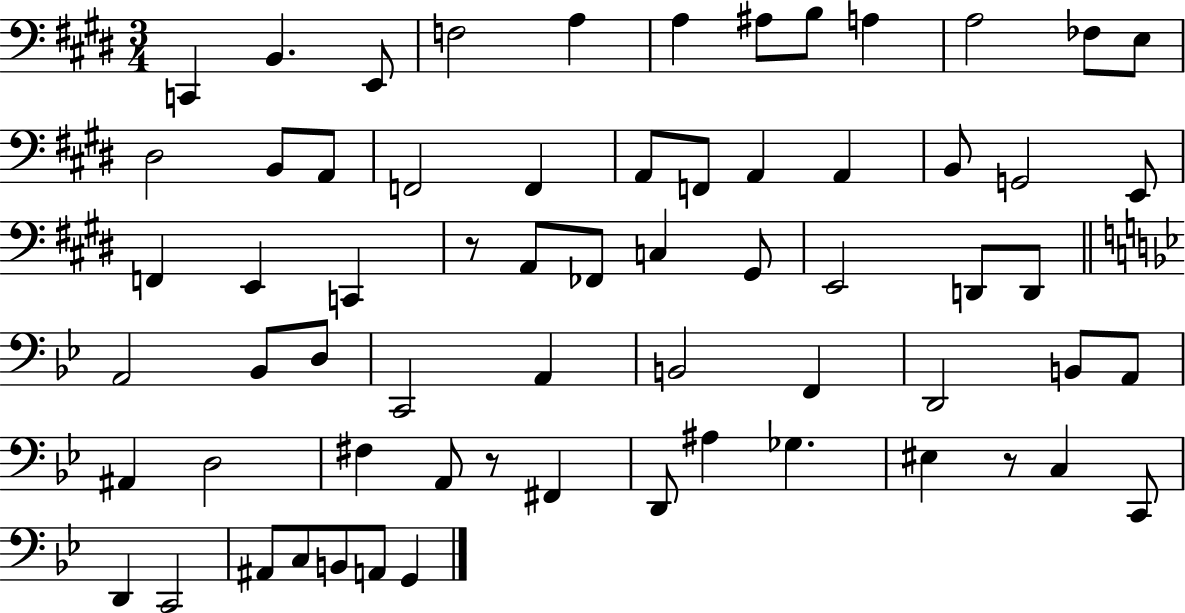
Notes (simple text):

C2/q B2/q. E2/e F3/h A3/q A3/q A#3/e B3/e A3/q A3/h Fb3/e E3/e D#3/h B2/e A2/e F2/h F2/q A2/e F2/e A2/q A2/q B2/e G2/h E2/e F2/q E2/q C2/q R/e A2/e Fb2/e C3/q G#2/e E2/h D2/e D2/e A2/h Bb2/e D3/e C2/h A2/q B2/h F2/q D2/h B2/e A2/e A#2/q D3/h F#3/q A2/e R/e F#2/q D2/e A#3/q Gb3/q. E#3/q R/e C3/q C2/e D2/q C2/h A#2/e C3/e B2/e A2/e G2/q